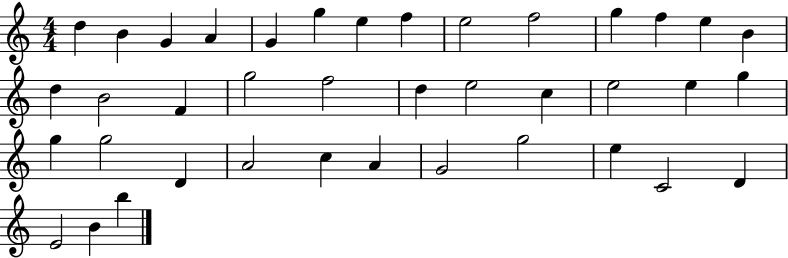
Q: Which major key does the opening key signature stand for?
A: C major